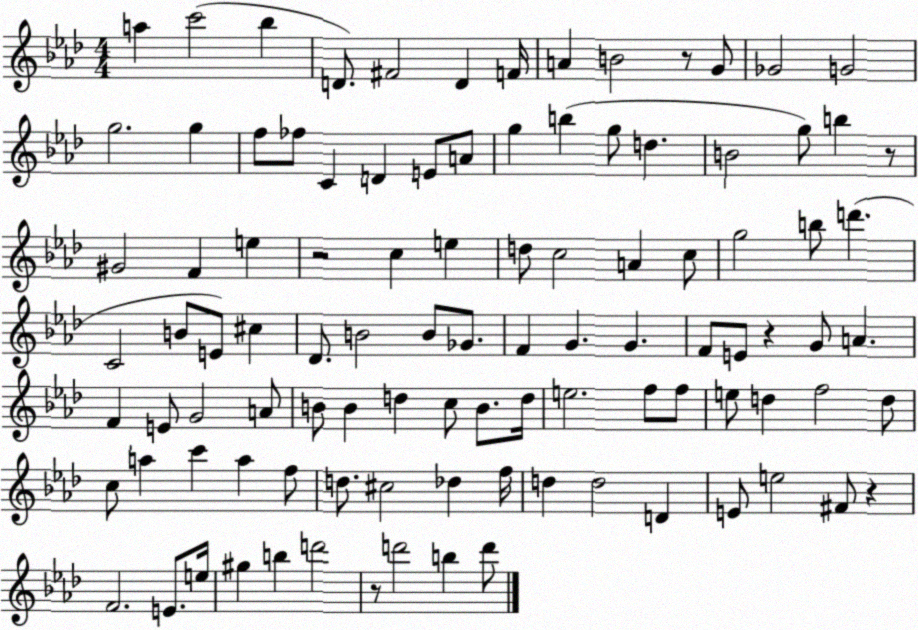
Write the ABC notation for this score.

X:1
T:
M:4/4
L:1/8
K:Ab
=a2 (c'4 b2 | =D3/2) ^F4 =D2 =F/2 | =A2 =B4 z G | _G4 =G4 |
g6 g2 | f _f C2 =D2 =E =A | g2 (=b2 g =d3 | =B4 g) =b2 z |
^G4 F2 =e2 | z4 c2 =e2 | =d c4 =A2 c | g4 =b (=d'3 |
C4 =B =E) ^c2 | D3/2 =B4 =B _G3/2 | F2 G3 G3 | F =E z2 G =A3 |
F2 =E G4 =A | =B =B2 =d2 c =B3/2 =d/2 | =e6 f f | =e =d2 f4 =d |
c =a2 c'2 =a2 f | =d3/2 ^c4 _d2 f/2 | =d2 =d4 =D2 | =E =e4 ^F z2 |
F6 =E3/2 =e/2 | ^g2 =b2 =d'4 | z =d'4 =b2 =d' |]